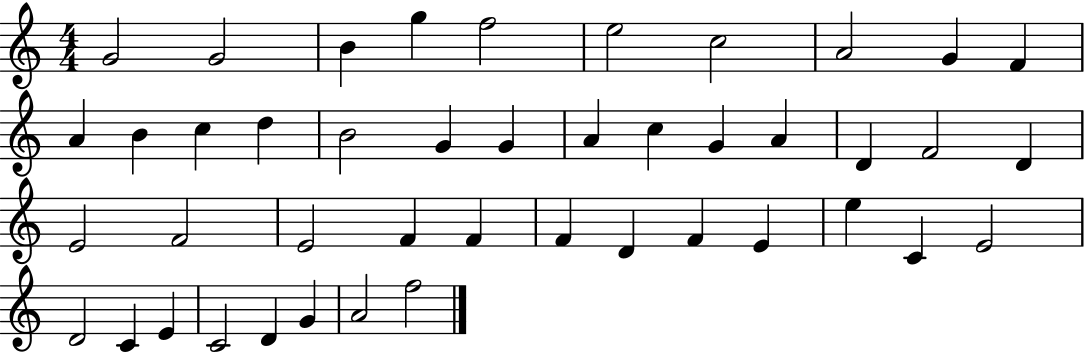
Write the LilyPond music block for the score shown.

{
  \clef treble
  \numericTimeSignature
  \time 4/4
  \key c \major
  g'2 g'2 | b'4 g''4 f''2 | e''2 c''2 | a'2 g'4 f'4 | \break a'4 b'4 c''4 d''4 | b'2 g'4 g'4 | a'4 c''4 g'4 a'4 | d'4 f'2 d'4 | \break e'2 f'2 | e'2 f'4 f'4 | f'4 d'4 f'4 e'4 | e''4 c'4 e'2 | \break d'2 c'4 e'4 | c'2 d'4 g'4 | a'2 f''2 | \bar "|."
}